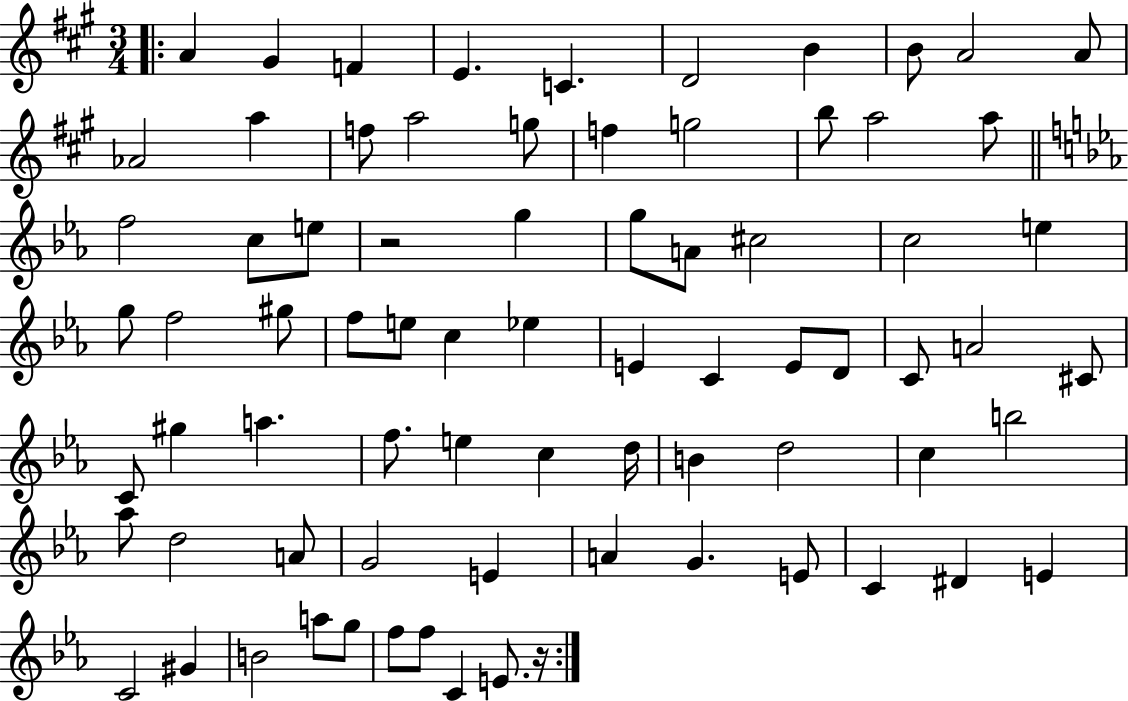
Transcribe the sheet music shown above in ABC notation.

X:1
T:
M:3/4
L:1/8
K:A
|: A2 G2 =F2 | E3 =C3 | D4 B2 | B A4 A |
_A4 =a2 | =f a4 =g | =f2 =g4 | b a4 a ||
K:Cm
f4 c =e | z4 g2 | g =A ^c4 | c4 =e2 |
g f4 ^g | f =e c2 _e2 | =E2 C2 =E D | C =A4 ^C |
C ^g2 =a3 | f3/2 =e2 c2 d/2 | =B2 d4 | c2 =b4 |
a d4 =A | G4 =E2 | =A2 G3 =E | C2 ^D2 =E2 |
C4 ^G2 | =B4 =a g | f f C2 =E3/2 z/2 :|